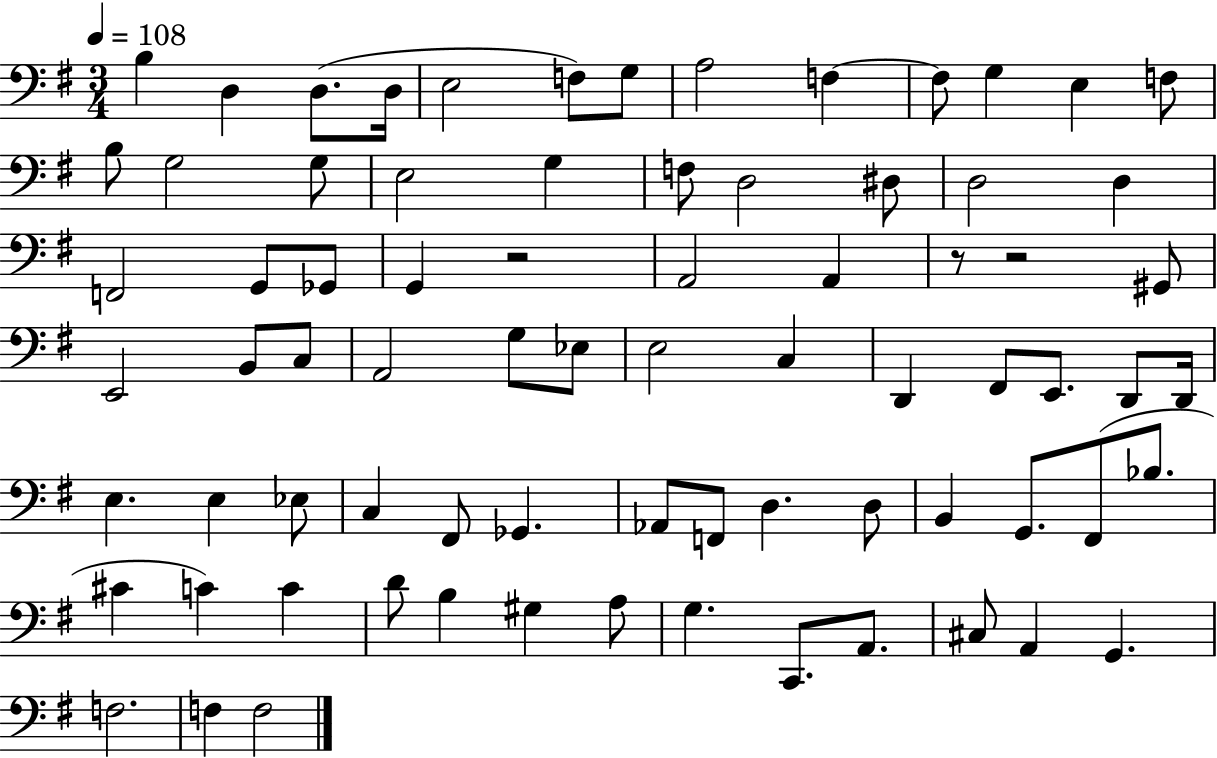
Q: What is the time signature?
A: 3/4